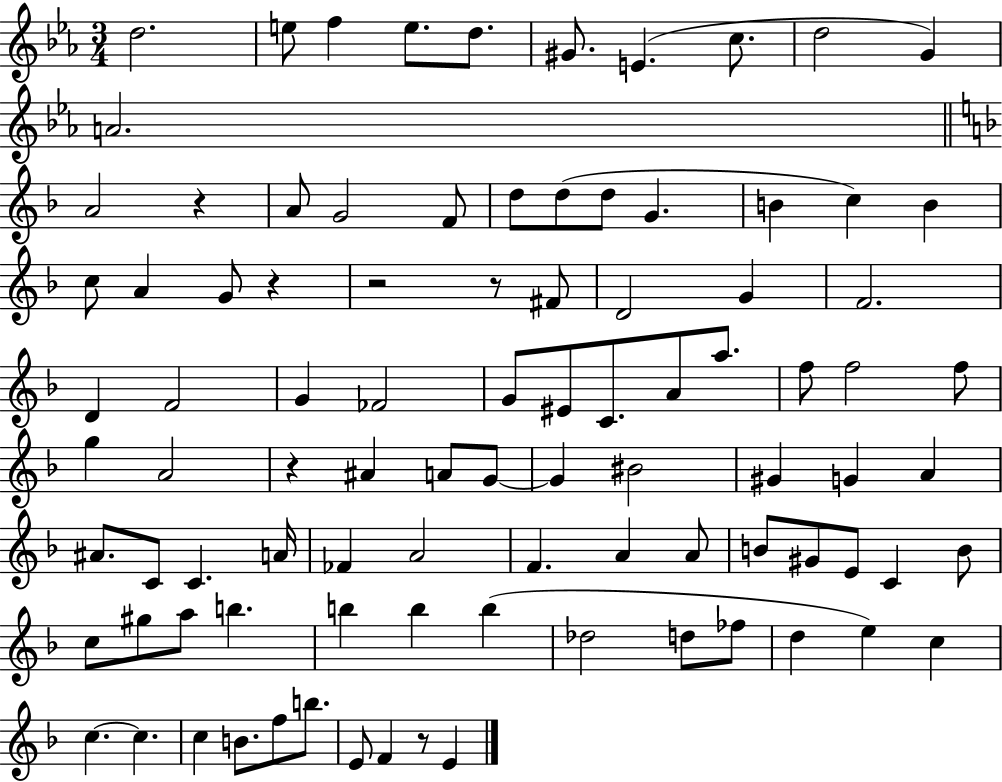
X:1
T:
M:3/4
L:1/8
K:Eb
d6 | =e f2 =e3/2 d3/2 | ^G3/2 (=E3 c3/2 | d4 G2) |
=A6 ||
K:Dm
A4 z2 | A G4 F | d (d d G3 | =B2 c2) =B2 |
c A2 G z2 | z4 z ^F | D4 G2 | F6 |
D2 F4 | G2 _F4 | G ^E C3/2 A a3/2 | f f4 f |
g2 A4 | z2 ^A2 =A G- | G2 ^B4 | ^G2 =G2 A2 |
^A3/2 C C3 =A/2 | _F2 A4 | F3 A2 A | =B ^G E C2 =B |
c ^g a =b3 | =b2 =b2 (=b2 | _d4 =d _f | d2 e2) c2 |
c3- c3 | c2 =B3/2 f =b3/2 | E F2 z E2 |]